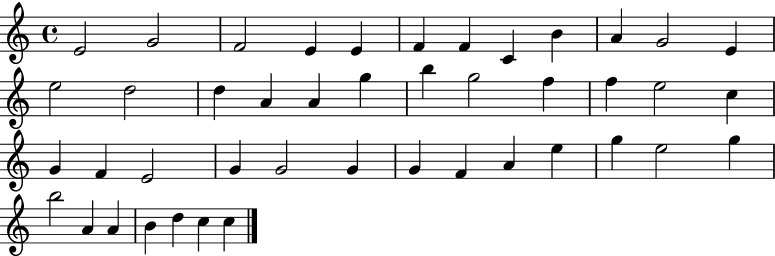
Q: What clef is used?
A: treble